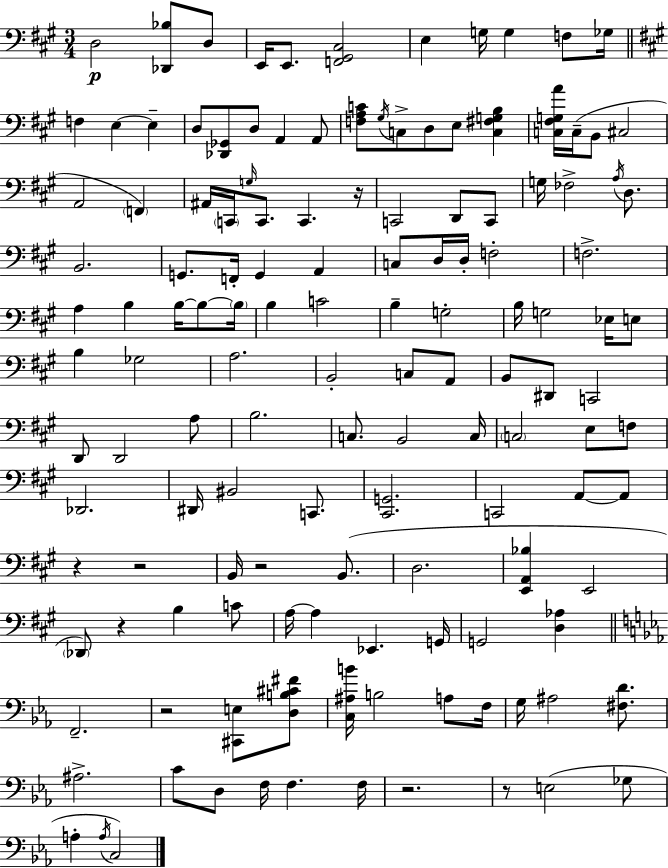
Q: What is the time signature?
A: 3/4